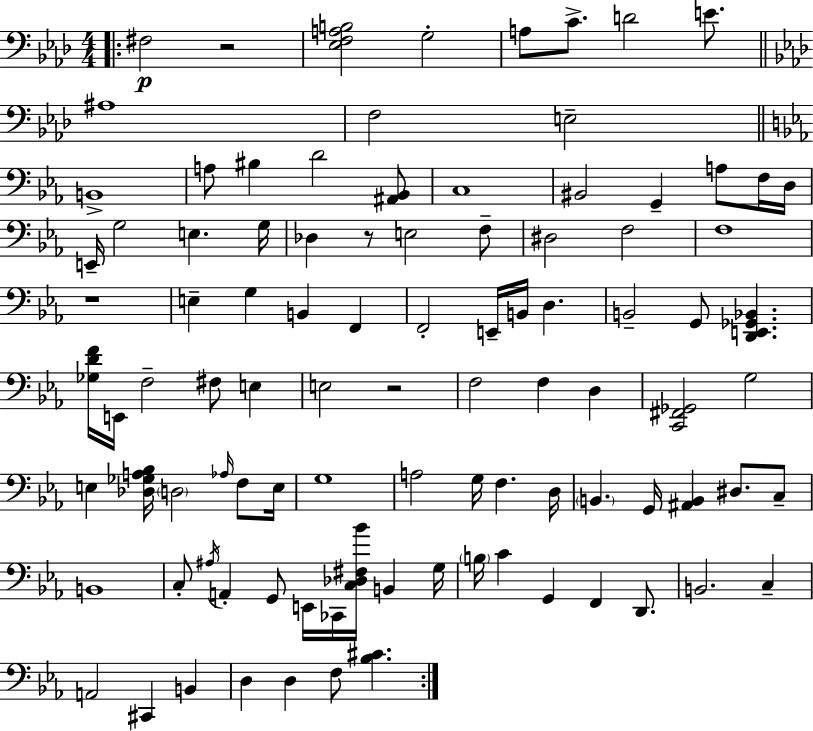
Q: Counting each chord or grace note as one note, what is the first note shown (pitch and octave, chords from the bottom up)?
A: F#3